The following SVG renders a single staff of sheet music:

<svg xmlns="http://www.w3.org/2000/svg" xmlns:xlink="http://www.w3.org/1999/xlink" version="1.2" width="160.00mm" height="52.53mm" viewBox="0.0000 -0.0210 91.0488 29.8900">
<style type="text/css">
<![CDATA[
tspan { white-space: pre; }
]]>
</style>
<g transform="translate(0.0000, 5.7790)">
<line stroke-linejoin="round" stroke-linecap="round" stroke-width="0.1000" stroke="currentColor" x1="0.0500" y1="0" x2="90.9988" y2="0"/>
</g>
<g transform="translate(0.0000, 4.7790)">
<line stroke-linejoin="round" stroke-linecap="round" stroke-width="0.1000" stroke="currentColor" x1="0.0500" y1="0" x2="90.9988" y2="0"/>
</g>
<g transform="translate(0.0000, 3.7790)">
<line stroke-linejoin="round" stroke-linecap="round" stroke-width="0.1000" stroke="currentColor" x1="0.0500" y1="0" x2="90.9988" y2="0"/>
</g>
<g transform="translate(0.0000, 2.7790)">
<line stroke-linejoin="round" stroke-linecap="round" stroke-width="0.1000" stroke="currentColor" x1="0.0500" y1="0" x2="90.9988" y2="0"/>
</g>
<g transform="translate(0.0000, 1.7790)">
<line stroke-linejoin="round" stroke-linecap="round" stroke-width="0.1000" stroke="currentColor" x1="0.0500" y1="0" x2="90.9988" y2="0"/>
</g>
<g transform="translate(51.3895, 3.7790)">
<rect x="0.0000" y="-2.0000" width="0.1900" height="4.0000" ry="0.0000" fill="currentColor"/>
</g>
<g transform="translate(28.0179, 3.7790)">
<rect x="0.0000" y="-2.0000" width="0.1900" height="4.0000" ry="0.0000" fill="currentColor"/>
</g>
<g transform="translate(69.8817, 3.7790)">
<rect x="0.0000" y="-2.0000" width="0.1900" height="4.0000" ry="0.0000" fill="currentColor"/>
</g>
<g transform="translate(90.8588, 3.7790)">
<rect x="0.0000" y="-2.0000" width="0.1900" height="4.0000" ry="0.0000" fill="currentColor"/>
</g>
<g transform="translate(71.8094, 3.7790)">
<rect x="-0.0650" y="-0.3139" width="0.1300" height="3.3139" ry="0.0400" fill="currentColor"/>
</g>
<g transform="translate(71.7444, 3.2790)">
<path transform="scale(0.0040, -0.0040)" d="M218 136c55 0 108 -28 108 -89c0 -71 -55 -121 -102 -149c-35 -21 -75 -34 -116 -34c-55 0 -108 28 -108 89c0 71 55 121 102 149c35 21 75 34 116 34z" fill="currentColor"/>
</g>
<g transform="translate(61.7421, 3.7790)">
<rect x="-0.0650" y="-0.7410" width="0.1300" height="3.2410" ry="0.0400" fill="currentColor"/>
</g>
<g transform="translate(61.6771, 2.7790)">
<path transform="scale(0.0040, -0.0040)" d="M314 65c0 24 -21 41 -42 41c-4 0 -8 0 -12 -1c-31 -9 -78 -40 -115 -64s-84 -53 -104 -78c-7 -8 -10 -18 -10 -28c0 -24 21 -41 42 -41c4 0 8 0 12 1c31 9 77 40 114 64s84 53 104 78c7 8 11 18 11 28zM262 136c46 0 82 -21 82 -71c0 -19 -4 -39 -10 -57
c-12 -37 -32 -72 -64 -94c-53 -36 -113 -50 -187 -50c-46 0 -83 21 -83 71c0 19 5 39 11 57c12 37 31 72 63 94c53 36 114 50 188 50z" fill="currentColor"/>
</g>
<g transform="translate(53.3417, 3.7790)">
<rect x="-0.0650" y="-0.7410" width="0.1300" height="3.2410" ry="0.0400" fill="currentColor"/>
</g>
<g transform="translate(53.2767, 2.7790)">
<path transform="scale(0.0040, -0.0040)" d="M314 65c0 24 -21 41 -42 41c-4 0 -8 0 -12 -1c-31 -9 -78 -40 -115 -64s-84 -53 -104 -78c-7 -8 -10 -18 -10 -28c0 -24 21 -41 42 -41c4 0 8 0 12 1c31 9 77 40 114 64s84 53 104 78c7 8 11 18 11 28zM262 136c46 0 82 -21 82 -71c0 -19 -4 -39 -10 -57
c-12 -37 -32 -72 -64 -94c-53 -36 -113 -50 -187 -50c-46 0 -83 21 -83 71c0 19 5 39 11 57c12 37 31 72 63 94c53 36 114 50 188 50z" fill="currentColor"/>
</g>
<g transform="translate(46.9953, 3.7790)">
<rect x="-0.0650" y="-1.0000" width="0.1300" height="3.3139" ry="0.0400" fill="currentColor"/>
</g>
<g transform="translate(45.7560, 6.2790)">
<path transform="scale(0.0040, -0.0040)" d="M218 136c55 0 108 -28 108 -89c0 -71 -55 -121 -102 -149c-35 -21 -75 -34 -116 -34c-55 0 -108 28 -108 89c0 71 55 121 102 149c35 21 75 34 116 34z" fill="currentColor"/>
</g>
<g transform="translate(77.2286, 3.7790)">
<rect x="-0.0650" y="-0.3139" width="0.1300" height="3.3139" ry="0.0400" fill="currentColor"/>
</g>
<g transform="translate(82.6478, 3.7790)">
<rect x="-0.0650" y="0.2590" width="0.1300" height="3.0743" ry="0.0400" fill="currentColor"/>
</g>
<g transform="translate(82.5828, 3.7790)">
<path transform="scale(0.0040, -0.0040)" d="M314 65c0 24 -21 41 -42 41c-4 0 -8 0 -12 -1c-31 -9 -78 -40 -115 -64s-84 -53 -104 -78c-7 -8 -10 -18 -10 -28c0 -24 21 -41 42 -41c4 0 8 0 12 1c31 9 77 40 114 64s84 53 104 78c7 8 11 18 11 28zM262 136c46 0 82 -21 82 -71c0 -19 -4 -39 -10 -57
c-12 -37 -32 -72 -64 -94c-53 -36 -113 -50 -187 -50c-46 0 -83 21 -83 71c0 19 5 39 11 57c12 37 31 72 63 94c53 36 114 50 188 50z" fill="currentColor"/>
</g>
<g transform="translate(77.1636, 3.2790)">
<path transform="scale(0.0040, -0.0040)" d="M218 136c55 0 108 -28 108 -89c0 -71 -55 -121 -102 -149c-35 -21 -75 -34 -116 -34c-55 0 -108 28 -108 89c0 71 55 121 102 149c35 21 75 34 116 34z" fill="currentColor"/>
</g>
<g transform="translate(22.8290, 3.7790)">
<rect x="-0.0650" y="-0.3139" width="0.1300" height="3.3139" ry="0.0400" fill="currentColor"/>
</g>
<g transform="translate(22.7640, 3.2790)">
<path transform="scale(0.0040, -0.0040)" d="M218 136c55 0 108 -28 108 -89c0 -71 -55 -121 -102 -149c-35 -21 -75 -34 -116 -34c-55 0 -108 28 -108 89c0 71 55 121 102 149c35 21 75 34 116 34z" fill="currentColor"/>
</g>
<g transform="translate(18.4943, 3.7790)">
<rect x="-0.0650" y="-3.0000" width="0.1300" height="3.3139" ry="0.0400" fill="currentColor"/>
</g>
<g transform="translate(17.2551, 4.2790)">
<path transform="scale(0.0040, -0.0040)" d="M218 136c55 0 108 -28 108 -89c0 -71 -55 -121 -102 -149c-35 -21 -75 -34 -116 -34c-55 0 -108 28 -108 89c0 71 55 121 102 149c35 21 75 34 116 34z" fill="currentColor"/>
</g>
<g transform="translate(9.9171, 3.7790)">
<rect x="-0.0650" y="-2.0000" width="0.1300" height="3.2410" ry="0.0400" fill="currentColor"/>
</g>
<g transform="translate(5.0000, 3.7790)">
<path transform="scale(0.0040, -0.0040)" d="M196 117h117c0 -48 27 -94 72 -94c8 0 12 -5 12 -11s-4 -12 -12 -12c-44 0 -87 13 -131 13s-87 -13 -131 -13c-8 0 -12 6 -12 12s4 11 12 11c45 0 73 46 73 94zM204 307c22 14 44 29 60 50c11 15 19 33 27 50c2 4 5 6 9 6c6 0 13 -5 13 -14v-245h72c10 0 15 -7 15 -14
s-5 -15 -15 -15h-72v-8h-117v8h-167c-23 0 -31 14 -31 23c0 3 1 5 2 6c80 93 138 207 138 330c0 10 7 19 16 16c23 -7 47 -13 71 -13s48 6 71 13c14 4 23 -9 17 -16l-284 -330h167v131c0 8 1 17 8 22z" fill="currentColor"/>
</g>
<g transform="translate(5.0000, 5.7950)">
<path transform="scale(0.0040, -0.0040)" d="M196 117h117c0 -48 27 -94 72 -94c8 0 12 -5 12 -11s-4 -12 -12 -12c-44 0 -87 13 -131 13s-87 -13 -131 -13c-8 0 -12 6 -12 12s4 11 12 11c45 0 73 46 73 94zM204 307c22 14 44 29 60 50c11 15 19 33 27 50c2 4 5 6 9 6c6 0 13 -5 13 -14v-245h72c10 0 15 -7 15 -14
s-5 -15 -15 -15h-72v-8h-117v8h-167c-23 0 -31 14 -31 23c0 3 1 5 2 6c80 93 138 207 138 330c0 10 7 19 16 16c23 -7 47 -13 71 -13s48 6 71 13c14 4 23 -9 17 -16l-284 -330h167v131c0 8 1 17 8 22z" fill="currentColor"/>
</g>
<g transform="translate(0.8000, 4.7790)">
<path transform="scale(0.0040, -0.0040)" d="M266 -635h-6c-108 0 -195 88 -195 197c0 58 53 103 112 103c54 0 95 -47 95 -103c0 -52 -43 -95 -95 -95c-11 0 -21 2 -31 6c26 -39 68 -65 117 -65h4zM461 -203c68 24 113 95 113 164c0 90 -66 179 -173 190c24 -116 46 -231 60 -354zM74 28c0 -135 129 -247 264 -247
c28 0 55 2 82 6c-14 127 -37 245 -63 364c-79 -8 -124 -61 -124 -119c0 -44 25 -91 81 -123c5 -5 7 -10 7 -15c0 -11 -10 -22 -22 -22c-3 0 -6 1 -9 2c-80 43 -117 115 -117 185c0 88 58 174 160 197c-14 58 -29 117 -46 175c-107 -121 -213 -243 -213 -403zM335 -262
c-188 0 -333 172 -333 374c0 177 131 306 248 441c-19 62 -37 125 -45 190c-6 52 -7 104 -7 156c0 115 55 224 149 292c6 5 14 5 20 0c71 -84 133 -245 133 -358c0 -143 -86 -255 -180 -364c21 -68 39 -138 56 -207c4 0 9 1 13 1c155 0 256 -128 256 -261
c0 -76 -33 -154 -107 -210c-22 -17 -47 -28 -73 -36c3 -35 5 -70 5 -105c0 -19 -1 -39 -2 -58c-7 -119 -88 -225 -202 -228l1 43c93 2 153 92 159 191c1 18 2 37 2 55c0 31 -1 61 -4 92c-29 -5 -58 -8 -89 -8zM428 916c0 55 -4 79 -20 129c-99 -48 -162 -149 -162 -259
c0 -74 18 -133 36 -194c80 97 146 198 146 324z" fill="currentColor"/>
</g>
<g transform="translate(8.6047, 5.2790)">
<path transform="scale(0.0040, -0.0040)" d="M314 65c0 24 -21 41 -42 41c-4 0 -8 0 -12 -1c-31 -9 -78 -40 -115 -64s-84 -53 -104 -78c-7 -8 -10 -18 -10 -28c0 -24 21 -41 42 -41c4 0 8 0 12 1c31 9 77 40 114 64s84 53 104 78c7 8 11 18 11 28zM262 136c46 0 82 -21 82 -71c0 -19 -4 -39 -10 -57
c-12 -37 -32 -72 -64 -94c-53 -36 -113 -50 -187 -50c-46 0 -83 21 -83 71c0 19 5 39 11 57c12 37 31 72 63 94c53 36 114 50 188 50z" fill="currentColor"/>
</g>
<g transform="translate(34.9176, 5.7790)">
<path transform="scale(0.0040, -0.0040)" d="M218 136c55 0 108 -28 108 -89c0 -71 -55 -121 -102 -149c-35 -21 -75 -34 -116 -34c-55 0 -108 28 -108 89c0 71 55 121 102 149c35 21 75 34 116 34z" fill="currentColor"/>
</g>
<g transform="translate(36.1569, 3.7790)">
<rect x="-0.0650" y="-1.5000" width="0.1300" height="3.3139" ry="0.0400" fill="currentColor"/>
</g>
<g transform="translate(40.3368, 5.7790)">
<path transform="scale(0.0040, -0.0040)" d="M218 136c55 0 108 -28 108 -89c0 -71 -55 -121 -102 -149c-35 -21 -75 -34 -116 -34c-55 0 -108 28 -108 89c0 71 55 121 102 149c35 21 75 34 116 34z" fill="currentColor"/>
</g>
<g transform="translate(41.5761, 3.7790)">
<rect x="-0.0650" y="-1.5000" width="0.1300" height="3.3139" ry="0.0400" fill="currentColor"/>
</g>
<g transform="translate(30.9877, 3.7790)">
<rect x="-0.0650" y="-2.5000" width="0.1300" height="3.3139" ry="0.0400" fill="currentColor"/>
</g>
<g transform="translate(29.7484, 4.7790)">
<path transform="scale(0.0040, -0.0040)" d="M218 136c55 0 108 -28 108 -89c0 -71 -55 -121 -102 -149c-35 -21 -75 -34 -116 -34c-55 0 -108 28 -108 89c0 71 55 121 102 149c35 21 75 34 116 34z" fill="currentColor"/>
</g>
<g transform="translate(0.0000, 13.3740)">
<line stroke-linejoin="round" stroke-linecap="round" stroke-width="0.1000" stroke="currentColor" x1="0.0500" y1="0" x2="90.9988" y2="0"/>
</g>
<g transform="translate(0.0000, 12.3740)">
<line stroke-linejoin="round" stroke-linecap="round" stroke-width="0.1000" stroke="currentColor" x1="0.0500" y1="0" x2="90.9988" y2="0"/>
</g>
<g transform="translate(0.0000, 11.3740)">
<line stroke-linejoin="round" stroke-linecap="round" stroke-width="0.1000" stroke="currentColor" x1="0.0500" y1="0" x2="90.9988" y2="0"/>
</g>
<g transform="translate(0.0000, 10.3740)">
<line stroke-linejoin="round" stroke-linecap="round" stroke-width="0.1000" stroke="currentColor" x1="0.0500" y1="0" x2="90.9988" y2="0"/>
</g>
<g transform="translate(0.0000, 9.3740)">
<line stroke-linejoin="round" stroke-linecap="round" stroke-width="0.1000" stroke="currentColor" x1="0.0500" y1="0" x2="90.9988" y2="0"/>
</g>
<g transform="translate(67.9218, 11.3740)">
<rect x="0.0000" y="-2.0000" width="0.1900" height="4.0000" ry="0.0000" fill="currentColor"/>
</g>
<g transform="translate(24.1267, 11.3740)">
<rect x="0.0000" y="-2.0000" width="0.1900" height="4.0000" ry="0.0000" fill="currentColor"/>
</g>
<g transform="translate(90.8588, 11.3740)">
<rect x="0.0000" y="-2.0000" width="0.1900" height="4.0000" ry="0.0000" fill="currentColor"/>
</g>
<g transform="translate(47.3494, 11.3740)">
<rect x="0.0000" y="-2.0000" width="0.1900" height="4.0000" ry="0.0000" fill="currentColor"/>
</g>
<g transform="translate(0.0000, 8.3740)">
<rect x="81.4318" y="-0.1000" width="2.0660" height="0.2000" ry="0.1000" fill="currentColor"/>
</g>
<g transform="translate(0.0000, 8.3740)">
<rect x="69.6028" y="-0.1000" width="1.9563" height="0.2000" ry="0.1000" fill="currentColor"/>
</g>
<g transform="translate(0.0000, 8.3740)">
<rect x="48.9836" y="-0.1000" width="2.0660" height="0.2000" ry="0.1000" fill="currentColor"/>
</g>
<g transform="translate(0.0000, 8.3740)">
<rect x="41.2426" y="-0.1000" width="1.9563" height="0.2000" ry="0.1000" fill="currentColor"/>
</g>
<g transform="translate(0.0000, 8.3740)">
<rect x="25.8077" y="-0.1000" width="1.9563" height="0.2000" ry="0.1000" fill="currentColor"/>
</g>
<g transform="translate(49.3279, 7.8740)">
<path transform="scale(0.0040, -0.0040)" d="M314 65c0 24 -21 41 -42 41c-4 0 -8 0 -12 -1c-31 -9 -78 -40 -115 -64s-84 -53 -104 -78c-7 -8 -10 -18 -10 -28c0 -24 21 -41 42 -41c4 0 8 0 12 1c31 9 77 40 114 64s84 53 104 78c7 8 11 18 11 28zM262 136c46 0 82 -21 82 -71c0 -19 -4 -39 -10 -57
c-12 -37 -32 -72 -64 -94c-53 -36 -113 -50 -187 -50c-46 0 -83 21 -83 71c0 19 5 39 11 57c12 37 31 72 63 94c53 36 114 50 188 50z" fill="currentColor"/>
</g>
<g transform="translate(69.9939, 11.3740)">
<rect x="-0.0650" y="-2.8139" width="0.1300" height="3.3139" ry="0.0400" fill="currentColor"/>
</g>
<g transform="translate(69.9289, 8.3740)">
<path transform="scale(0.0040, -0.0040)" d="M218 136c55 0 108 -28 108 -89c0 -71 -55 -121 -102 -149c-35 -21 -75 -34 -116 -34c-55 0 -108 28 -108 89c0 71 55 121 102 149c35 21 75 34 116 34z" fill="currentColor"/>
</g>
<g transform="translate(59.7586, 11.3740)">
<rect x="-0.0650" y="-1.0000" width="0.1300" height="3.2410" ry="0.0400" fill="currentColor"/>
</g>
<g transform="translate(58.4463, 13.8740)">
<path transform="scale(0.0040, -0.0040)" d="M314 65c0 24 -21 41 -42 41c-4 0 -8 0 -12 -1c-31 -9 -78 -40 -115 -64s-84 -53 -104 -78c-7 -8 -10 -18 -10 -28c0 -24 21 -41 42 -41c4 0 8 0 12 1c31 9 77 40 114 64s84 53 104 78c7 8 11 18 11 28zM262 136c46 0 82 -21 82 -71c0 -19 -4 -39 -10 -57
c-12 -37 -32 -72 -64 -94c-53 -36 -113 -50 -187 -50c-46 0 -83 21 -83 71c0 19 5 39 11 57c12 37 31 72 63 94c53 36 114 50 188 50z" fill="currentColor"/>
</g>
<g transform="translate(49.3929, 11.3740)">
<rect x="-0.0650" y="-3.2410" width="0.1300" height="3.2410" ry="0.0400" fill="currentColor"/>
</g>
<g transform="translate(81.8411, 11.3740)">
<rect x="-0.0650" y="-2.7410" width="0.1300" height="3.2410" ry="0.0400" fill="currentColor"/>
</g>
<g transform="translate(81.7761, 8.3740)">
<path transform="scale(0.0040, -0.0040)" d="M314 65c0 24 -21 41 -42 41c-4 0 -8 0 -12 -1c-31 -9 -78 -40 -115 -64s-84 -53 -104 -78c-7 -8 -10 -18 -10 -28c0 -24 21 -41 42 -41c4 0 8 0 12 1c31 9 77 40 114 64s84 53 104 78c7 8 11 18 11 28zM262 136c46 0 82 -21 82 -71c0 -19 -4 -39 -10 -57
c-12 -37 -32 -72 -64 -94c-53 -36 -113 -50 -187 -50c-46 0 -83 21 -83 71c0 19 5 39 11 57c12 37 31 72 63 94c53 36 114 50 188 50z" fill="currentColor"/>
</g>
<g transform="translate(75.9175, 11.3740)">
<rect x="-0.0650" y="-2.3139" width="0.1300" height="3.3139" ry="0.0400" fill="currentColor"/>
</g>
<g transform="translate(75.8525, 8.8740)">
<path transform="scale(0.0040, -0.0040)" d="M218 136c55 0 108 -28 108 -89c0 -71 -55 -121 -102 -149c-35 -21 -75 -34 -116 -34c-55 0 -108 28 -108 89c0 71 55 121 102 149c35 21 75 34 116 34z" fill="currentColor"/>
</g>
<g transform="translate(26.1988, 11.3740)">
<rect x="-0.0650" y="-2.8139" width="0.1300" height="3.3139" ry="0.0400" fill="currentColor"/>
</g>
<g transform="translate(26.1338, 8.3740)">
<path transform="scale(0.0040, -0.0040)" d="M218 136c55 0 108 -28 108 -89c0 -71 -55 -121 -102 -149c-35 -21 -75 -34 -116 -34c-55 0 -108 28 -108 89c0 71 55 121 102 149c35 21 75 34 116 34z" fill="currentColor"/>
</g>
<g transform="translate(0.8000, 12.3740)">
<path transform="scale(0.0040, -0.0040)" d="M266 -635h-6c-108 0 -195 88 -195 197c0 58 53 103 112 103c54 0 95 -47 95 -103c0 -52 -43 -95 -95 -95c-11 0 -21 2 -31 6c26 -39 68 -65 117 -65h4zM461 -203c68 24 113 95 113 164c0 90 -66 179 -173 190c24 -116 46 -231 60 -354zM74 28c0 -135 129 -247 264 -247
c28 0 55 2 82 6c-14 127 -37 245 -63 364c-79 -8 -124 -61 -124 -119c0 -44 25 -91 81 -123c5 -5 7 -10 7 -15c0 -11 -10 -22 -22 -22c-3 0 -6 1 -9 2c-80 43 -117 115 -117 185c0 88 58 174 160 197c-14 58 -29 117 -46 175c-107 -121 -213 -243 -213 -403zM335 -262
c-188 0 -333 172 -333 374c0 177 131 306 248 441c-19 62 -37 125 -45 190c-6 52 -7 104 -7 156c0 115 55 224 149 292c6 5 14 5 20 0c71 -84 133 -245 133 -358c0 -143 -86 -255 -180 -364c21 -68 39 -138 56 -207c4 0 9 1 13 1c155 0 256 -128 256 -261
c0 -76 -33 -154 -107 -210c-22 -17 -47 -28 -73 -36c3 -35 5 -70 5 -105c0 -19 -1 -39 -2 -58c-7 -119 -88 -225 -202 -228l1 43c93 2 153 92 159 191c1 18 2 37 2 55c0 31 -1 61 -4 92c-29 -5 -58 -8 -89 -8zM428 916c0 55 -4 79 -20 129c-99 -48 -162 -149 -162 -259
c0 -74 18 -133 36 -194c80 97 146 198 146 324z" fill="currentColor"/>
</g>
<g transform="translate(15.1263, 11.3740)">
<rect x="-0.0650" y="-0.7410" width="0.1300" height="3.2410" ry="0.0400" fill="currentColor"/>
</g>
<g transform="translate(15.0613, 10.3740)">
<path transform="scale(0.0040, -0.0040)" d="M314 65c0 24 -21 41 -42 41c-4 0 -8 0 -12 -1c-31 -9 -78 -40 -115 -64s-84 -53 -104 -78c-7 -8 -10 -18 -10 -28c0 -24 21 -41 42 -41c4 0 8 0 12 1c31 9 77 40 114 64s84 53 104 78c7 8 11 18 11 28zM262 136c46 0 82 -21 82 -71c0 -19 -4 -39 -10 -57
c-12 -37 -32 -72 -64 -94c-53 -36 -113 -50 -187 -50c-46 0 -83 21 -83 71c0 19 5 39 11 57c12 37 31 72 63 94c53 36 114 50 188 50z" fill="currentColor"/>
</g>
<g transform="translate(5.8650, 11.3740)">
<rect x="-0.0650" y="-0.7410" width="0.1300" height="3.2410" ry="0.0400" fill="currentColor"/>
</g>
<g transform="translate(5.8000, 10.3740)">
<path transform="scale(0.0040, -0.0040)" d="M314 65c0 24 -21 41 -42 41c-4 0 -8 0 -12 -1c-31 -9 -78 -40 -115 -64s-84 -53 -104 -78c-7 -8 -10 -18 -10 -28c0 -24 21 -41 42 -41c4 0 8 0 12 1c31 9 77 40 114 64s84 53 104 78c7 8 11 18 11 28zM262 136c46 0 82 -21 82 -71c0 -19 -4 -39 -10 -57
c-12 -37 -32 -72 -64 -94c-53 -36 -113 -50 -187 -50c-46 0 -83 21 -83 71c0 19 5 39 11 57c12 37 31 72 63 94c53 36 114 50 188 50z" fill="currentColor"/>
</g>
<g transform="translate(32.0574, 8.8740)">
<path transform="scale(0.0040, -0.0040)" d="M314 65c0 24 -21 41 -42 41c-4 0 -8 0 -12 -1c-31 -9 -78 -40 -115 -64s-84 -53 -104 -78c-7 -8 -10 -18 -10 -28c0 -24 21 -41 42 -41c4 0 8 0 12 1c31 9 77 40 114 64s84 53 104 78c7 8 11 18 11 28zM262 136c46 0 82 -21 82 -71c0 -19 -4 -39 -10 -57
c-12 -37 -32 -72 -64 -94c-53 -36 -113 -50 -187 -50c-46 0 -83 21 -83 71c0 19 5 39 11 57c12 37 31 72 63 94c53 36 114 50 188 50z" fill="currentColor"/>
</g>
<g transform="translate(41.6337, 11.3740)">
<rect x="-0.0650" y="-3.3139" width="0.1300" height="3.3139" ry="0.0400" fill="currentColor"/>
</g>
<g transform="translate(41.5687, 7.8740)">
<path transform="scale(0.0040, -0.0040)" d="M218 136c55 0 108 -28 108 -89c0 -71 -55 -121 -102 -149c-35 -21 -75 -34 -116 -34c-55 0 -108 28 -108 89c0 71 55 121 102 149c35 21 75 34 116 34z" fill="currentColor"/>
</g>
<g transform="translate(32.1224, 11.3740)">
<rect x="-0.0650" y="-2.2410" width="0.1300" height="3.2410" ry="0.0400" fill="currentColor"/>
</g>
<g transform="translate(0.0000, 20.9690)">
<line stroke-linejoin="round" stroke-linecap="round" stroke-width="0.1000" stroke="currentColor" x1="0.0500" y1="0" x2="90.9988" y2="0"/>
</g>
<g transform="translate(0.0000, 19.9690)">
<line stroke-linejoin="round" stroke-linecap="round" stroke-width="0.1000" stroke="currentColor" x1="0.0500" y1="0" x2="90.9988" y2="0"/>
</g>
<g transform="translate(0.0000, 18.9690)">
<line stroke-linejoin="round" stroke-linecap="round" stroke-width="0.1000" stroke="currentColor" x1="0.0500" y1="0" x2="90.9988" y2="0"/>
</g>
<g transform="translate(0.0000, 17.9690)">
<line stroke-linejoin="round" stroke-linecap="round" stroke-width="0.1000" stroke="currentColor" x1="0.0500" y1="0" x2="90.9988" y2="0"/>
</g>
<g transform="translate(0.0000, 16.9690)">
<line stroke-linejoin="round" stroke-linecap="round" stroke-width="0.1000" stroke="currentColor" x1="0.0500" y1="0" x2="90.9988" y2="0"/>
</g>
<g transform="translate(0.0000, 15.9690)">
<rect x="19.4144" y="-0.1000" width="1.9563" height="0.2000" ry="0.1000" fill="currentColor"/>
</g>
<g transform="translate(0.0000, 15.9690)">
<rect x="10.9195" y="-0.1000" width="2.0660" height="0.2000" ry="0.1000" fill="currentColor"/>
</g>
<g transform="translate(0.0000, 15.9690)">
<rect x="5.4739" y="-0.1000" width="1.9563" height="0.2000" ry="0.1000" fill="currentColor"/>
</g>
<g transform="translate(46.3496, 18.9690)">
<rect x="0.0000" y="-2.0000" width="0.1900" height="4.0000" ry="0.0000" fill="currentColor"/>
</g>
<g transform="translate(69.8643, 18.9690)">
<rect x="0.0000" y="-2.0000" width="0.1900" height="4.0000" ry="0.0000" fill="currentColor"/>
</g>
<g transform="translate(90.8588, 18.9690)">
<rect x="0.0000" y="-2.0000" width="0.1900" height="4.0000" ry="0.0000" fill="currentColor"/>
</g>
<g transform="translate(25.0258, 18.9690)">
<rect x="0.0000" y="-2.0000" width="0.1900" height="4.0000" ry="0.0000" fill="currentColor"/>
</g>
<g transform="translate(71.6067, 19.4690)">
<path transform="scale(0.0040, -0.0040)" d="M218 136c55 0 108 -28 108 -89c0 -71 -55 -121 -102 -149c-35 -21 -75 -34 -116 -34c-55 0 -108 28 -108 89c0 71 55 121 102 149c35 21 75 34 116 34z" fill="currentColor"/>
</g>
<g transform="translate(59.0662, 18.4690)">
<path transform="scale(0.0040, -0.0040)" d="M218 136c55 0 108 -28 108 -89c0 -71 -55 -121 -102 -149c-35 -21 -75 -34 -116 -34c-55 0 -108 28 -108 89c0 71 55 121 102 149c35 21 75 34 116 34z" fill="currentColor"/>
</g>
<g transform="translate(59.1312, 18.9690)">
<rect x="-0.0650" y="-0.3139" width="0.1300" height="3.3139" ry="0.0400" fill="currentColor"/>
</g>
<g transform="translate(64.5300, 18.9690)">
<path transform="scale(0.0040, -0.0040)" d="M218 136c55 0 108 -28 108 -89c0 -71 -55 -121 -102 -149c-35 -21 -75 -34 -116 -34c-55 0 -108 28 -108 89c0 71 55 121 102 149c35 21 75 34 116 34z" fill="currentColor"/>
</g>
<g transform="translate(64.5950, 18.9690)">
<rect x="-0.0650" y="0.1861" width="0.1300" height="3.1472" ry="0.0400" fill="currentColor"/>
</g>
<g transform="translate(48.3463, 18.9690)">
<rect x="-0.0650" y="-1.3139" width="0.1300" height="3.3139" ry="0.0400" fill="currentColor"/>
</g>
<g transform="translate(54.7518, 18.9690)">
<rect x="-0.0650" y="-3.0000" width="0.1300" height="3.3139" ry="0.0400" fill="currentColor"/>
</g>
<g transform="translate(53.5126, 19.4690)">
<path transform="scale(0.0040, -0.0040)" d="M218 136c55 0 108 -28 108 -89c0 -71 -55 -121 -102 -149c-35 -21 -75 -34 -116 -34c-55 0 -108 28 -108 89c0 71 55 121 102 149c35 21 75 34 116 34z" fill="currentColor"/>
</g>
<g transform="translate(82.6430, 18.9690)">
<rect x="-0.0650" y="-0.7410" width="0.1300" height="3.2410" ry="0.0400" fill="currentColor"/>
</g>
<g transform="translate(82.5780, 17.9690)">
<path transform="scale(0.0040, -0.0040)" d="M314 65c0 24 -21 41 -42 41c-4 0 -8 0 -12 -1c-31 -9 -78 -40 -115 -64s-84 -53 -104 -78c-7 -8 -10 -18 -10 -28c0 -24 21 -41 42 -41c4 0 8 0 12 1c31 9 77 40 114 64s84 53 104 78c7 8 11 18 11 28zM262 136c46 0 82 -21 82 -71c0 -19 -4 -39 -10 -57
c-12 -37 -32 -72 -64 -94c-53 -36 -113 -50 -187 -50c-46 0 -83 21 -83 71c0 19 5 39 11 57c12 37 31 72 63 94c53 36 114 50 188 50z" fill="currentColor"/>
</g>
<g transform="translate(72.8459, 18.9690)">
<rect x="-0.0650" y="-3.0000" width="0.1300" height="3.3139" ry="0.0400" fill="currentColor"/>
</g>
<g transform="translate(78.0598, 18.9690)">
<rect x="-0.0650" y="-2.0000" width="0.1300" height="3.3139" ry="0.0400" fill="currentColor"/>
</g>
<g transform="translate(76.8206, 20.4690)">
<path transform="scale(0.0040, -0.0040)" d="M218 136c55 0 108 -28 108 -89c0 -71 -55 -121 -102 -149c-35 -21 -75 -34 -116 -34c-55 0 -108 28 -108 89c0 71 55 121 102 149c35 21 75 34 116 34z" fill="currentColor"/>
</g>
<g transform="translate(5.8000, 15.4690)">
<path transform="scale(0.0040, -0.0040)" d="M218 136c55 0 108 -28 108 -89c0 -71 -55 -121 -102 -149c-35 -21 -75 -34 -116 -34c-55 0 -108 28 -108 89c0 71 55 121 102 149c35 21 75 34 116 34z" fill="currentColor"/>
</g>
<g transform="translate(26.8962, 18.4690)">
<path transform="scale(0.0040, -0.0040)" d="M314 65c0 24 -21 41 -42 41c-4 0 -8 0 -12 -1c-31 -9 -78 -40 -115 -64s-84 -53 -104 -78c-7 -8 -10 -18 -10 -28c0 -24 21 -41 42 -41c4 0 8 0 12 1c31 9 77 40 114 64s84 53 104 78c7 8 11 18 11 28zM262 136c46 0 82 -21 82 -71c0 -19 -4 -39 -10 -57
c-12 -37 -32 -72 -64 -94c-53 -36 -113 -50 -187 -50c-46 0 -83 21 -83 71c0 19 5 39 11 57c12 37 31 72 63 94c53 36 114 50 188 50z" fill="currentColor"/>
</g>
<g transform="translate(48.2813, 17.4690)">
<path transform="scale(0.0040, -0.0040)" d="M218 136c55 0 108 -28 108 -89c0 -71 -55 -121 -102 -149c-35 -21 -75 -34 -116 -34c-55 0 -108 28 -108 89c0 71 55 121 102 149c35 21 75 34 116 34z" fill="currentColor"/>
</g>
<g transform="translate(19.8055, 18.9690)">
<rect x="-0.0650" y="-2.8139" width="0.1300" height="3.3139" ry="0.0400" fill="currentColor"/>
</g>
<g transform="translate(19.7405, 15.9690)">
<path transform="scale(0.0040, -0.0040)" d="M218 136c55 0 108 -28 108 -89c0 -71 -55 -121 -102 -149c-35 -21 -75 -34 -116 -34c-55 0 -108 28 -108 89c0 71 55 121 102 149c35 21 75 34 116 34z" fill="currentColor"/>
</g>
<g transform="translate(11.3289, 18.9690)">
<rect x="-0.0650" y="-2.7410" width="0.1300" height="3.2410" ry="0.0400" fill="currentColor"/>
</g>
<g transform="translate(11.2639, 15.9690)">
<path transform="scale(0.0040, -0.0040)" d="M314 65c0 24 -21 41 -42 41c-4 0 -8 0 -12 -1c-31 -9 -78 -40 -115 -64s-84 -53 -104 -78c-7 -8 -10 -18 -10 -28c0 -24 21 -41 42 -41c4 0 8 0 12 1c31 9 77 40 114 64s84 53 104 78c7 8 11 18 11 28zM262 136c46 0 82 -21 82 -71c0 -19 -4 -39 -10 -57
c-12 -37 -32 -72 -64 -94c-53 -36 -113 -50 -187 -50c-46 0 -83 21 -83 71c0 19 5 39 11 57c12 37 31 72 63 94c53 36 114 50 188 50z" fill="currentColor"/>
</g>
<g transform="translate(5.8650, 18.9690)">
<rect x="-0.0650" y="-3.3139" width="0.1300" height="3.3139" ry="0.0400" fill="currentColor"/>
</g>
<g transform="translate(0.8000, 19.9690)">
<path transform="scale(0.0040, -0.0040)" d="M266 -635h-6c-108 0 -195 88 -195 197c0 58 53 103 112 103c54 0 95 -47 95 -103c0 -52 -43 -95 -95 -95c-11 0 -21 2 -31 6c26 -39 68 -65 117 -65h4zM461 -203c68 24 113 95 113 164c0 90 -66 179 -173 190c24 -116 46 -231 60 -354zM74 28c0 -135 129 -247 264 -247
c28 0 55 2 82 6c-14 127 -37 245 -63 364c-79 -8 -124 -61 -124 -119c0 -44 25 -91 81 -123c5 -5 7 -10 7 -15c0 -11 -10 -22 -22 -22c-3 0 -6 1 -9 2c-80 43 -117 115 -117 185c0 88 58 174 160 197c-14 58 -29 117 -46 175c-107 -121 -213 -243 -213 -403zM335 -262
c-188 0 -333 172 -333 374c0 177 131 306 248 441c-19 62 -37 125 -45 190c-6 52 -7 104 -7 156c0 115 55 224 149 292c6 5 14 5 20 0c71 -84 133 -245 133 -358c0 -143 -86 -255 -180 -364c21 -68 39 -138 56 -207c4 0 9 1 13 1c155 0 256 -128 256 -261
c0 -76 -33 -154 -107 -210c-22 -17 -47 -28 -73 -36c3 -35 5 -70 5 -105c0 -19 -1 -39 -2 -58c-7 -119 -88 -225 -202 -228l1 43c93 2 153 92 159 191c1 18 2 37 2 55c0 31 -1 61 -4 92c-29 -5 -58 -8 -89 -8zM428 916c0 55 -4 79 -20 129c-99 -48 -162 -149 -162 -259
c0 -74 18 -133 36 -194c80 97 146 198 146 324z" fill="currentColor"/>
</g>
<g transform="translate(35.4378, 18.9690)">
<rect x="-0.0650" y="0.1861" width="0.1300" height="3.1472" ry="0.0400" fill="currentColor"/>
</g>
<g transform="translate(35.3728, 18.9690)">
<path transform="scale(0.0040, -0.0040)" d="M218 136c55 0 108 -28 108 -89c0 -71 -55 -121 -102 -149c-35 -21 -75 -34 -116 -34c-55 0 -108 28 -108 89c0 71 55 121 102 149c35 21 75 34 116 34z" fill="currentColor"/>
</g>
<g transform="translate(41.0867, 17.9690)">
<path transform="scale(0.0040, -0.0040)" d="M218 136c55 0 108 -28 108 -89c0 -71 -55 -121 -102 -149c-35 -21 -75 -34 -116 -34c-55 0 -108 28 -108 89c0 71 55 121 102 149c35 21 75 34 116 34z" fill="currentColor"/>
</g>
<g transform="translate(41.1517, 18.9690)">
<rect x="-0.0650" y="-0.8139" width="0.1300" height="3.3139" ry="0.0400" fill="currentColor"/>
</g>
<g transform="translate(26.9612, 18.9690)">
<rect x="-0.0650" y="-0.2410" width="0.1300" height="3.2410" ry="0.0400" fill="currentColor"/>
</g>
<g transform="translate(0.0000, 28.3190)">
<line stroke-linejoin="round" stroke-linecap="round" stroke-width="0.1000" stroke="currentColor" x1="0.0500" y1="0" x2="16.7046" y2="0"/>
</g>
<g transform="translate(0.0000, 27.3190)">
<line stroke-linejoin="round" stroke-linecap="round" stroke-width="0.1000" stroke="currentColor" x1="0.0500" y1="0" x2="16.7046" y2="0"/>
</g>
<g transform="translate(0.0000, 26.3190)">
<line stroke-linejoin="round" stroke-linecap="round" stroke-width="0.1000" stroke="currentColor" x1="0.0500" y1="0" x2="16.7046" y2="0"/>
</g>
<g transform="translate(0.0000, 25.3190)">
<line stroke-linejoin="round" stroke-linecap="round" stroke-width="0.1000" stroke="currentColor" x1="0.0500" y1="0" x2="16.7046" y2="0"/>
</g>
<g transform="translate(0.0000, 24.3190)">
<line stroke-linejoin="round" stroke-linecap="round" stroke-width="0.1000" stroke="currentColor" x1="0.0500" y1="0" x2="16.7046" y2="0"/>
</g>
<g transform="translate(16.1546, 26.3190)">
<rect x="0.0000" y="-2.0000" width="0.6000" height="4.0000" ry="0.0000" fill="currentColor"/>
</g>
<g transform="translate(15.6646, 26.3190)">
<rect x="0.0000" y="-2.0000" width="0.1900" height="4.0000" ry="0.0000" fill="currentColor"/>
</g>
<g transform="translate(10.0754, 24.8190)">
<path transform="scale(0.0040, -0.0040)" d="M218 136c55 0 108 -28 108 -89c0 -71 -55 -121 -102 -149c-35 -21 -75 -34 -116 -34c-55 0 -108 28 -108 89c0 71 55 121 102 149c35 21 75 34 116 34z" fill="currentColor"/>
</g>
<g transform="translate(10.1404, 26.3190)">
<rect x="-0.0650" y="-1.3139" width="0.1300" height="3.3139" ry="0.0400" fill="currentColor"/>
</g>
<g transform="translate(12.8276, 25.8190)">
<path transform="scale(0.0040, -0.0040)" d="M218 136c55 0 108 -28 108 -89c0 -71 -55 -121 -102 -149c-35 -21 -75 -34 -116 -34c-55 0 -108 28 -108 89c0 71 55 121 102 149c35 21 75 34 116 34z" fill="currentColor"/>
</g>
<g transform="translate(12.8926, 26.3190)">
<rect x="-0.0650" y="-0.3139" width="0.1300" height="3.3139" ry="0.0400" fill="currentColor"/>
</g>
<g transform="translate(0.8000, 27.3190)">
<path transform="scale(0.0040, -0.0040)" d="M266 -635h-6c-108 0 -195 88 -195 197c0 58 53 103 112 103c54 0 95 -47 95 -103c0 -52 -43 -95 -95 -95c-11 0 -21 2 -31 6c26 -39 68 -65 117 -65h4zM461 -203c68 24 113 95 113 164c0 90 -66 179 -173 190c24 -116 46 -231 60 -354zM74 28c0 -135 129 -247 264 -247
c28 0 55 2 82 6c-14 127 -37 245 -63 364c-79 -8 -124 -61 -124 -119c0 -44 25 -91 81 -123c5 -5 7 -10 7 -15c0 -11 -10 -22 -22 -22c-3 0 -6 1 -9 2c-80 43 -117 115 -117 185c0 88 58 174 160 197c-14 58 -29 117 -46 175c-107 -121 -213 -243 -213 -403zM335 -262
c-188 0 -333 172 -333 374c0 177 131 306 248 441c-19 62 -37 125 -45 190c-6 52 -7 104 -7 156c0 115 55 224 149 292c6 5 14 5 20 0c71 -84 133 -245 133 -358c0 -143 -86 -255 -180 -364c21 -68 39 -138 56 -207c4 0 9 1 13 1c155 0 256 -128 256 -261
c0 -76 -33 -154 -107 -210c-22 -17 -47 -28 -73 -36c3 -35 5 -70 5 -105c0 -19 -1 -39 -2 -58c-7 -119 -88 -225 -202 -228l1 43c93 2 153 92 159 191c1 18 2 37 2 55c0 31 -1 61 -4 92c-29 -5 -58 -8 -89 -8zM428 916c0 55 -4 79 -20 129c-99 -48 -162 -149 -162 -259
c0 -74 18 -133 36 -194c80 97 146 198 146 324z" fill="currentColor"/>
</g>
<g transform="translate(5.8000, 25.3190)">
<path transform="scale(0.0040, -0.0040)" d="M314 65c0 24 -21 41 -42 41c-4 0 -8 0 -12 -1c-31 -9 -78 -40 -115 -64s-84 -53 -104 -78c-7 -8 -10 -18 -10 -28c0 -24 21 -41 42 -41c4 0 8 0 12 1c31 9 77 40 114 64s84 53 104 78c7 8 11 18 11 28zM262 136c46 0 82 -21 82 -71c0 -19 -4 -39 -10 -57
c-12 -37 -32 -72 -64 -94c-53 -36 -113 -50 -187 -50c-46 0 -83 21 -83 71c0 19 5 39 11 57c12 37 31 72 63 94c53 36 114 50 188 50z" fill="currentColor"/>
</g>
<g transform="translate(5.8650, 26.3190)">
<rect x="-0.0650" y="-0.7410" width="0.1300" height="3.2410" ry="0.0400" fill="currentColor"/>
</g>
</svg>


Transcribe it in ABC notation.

X:1
T:
M:4/4
L:1/8
K:C
F4 A2 c2 | G2 E2 E2 D2 | d4 d4 | c2 c2 B4 |
d4 d4 | a2 g4 b2 | b4 D4 | a2 g2 a4 |
b2 a4 a2 | c4 B2 d2 | e2 A2 c2 B2 | A2 F2 d4 |
d4 e2 c2 |]